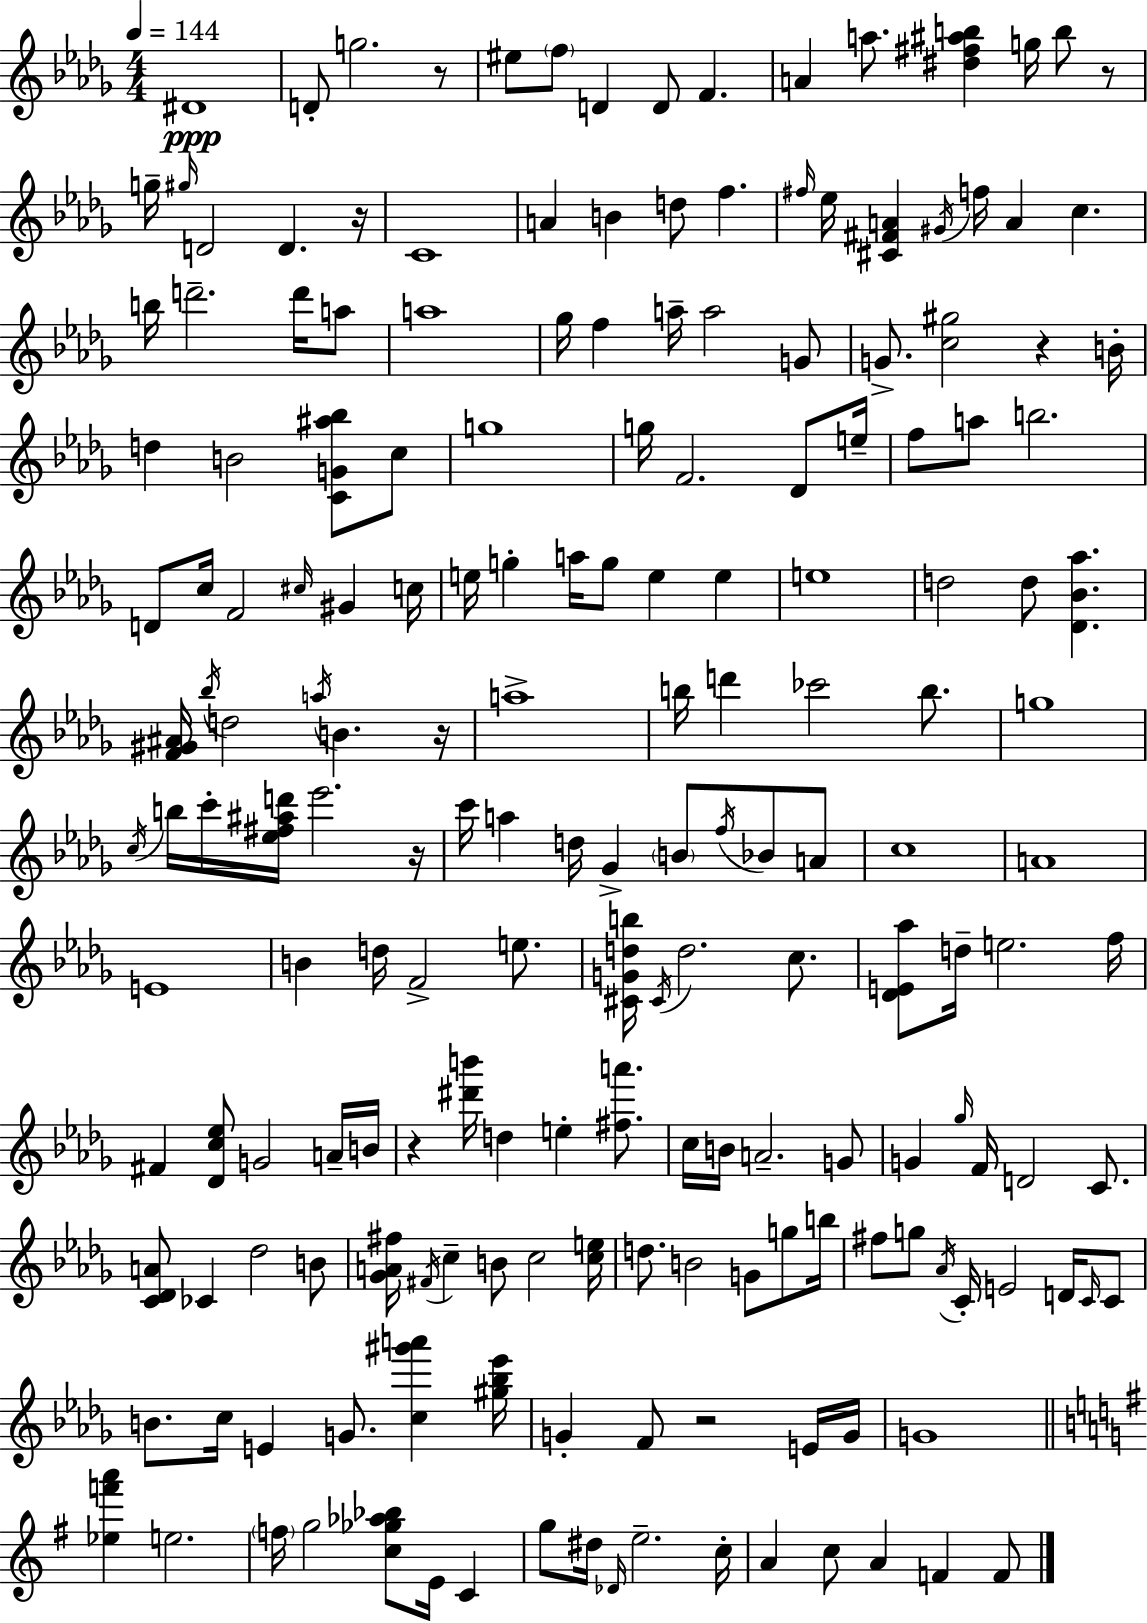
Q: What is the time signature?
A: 4/4